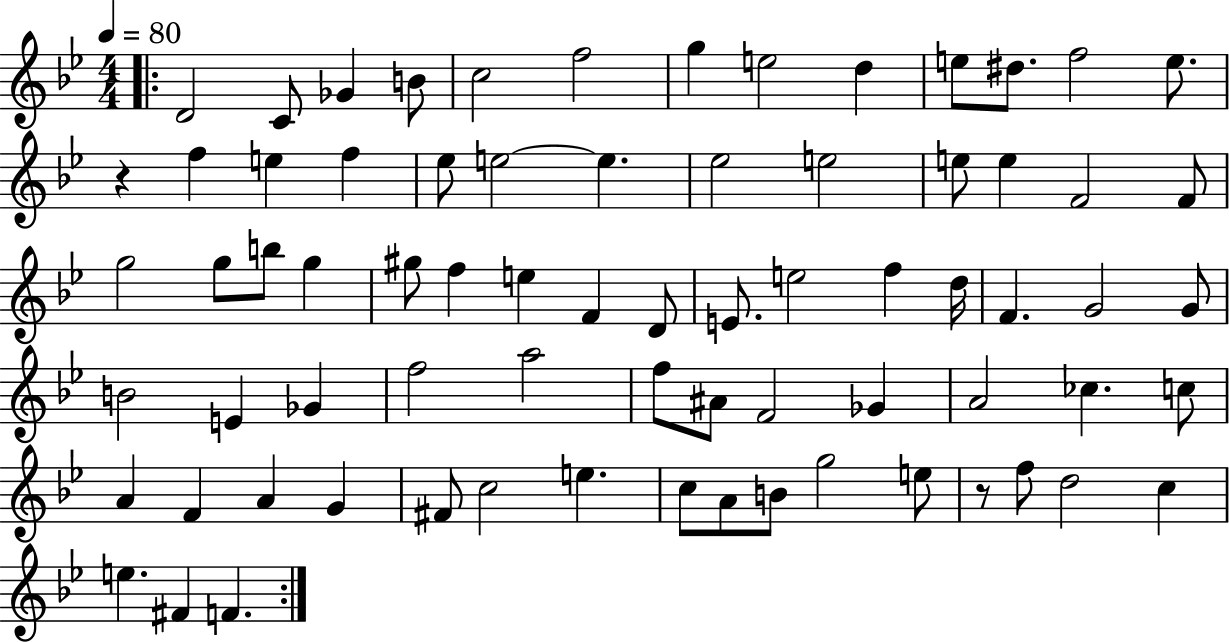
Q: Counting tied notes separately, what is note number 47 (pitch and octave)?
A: F5